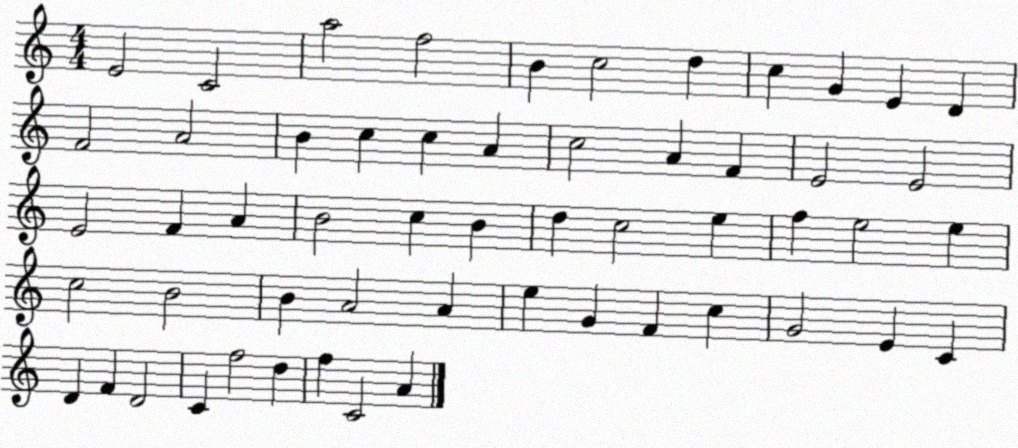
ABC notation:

X:1
T:
M:4/4
L:1/8
K:C
E4 C4 | a4 f4 | B2 c4 d2 | c2 G2 E2 D2 |
F4 A4 | B2 c2 c2 A2 | c4 A2 F2 | E4 E4 |
E4 F2 A2 | B4 c2 B2 | d2 c4 e2 | f2 e4 e2 |
c4 B4 | B2 A4 A2 | e2 G2 F2 c2 | G4 E2 C2 |
D2 F2 D4 | C2 f4 d2 | f2 C4 A2 |]